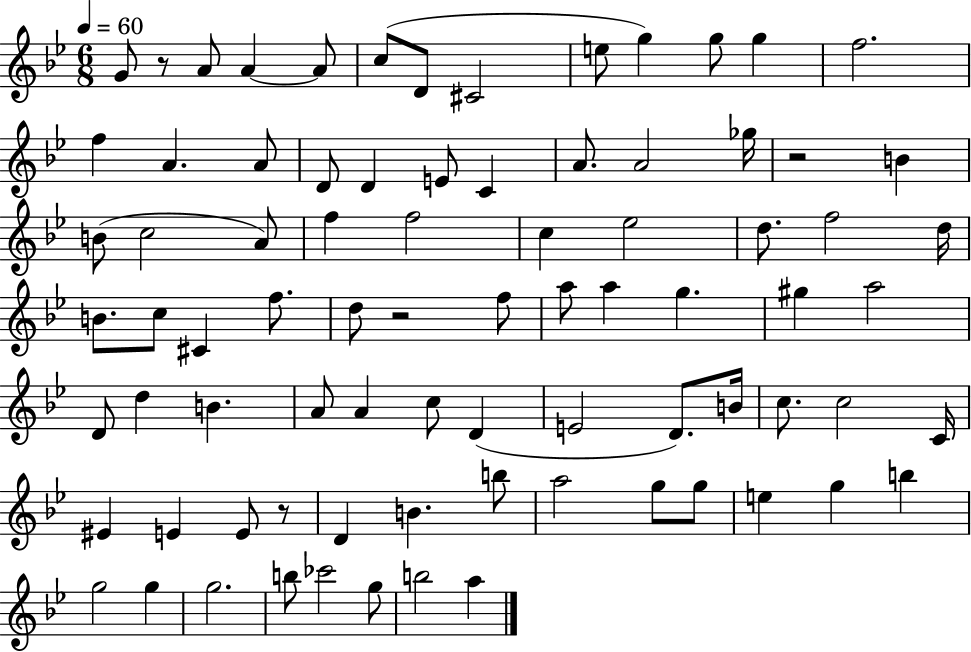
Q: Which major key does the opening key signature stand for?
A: Bb major